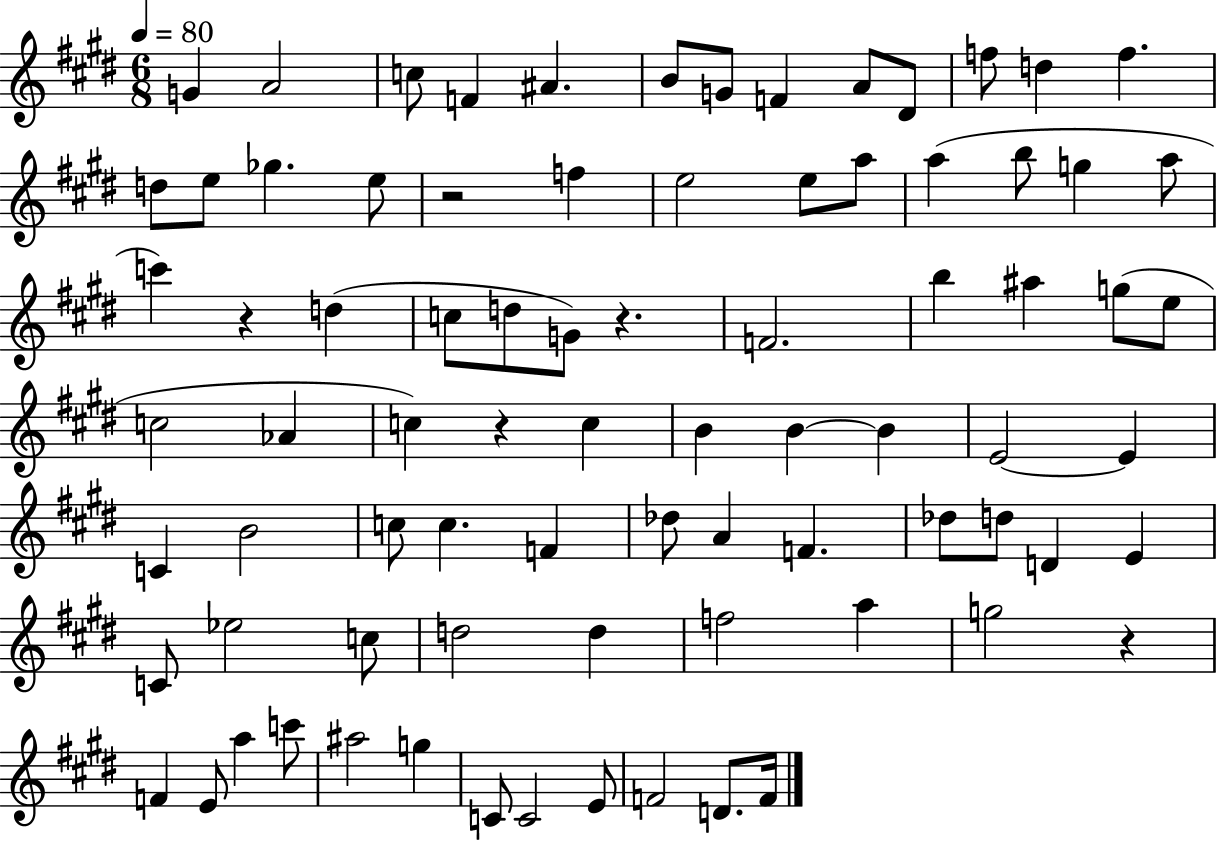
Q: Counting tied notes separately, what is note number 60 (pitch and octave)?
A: D5